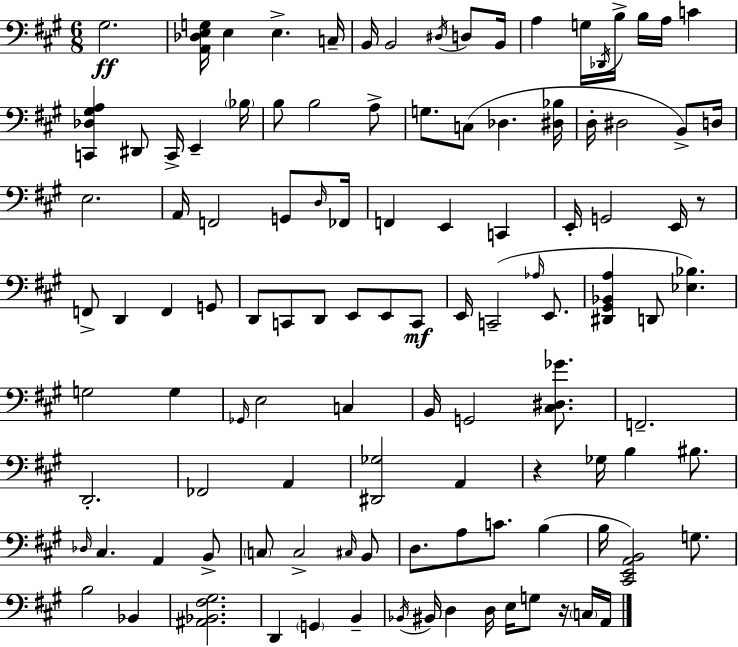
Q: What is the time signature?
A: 6/8